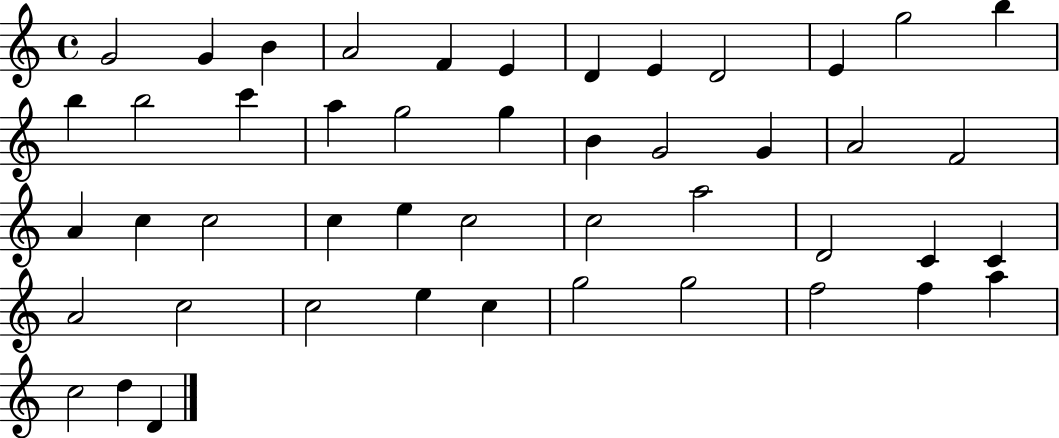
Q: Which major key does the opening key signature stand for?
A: C major